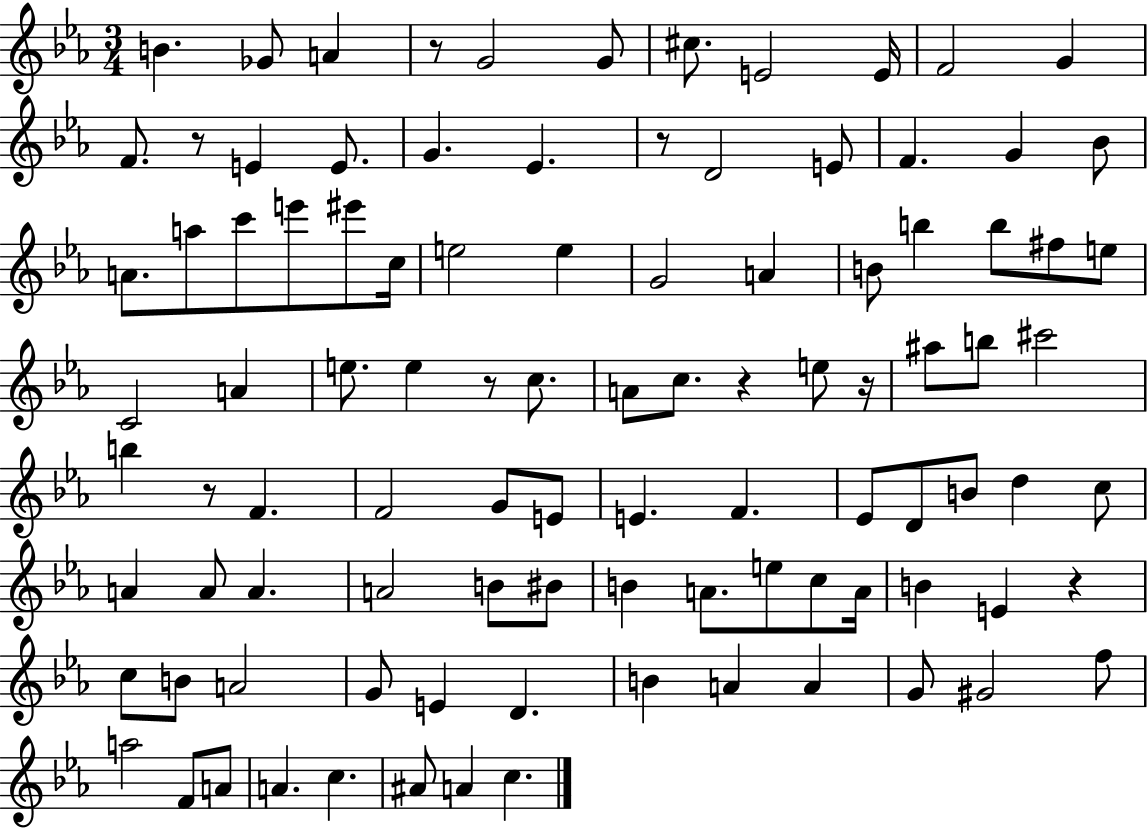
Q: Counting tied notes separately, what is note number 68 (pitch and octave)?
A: C5